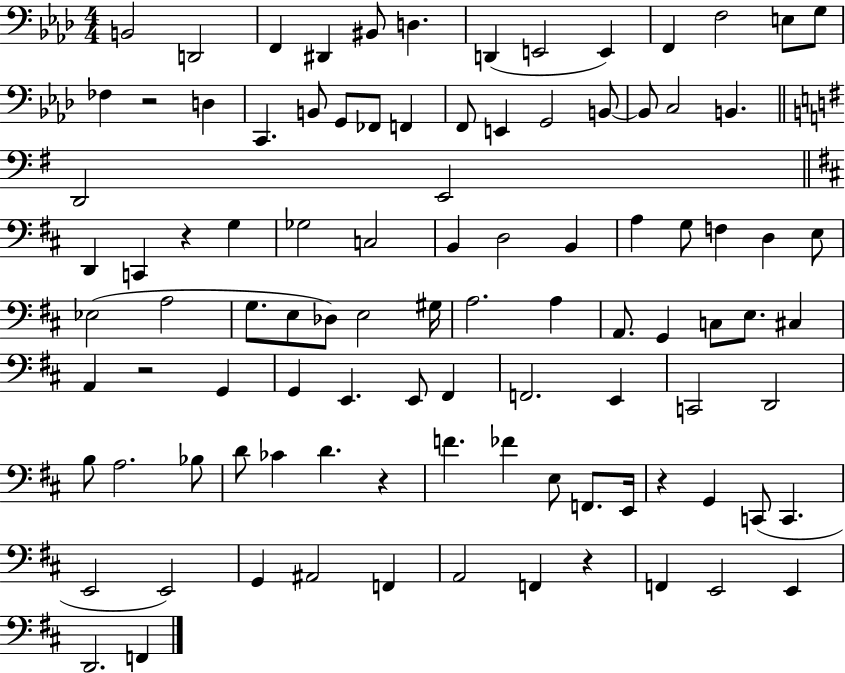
X:1
T:
M:4/4
L:1/8
K:Ab clef=bass
=B,,4 =D,,4 | F,,2 ^D,,2 ^B,, =D,3 | (=D,,2 =E,,4 =E,,2) | F,,2 F,4 =E, G, |
_F,2 z4 =D,2 | C,,3 =B,, G,, _F,, =F,,2 | F,, =E,,2 G,,4 =B,,- | =B,, C,4 =B,,3 ||
K:G clef=bass
D,,4 E,,4 ||
K:D clef=bass
D,,2 =C,,2 z2 G,2 | _G,4 =C,4 | B,,2 D,4 B,,2 | A,2 G, =F,2 D,2 E, |
(_E,4 A,4 | G,3/2 E, _D,) E,4 ^G,/2 | A,6 A,2 | A,,3/2 G,,2 =C, E,3/2 ^C,2 |
A,,2 z4 G,,2 | G,,2 E,,3 E,, F,,2 | =F,,6 E,,2 | =C,,4 D,,4 |
B, A,6 _B, | D _C2 D3 z2 | =F3 _F2 E, =F,,3/2 E,,/2 | z2 G,,2 (=C,, =C,,3 |
E,,4 E,,4) | G,,2 ^A,,4 =F,,2 | A,,4 =F,,2 z2 | =F,,2 E,,4 E,,2 |
D,,6 =F,,2 |]